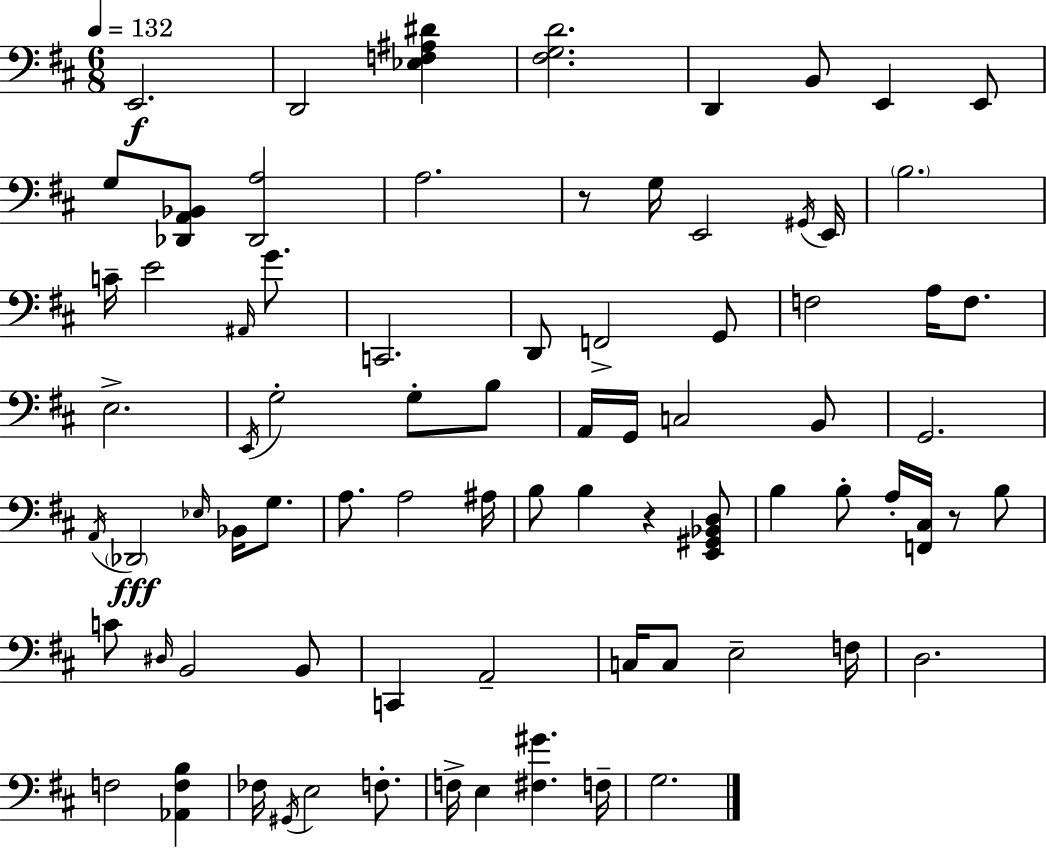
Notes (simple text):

E2/h. D2/h [Eb3,F3,A#3,D#4]/q [F#3,G3,D4]/h. D2/q B2/e E2/q E2/e G3/e [Db2,A2,Bb2]/e [Db2,A3]/h A3/h. R/e G3/s E2/h {G#2/s} E2/s B3/h. C4/s E4/h {A#2/s} G4/e. C2/h. D2/e F2/h G2/e F3/h A3/s F3/e. E3/h. {E2/s} G3/h G3/e B3/e A2/s G2/s C3/h B2/e G2/h. {A2/s} Db2/h {Eb3/s} Bb2/s G3/e. A3/e. A3/h A#3/s B3/e B3/q R/q [E2,G#2,Bb2,D3]/e B3/q B3/e A3/s [F2,C#3]/s R/e B3/e C4/e {D#3/s} B2/h B2/e C2/q A2/h C3/s C3/e E3/h F3/s D3/h. F3/h [Ab2,F3,B3]/q Fb3/s {G#2/s} E3/h F3/e. F3/s E3/q [F#3,G#4]/q. F3/s G3/h.